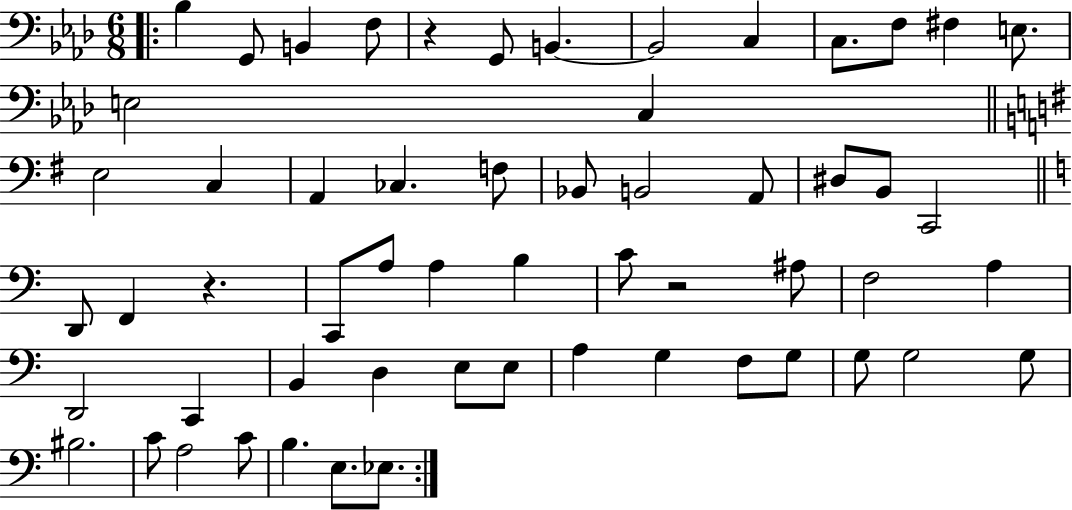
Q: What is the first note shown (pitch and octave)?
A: Bb3